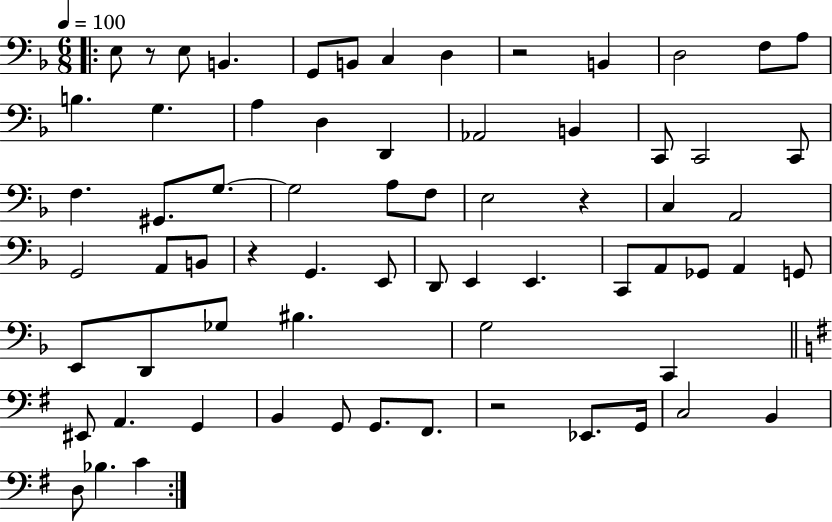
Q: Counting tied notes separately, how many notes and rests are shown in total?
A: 68